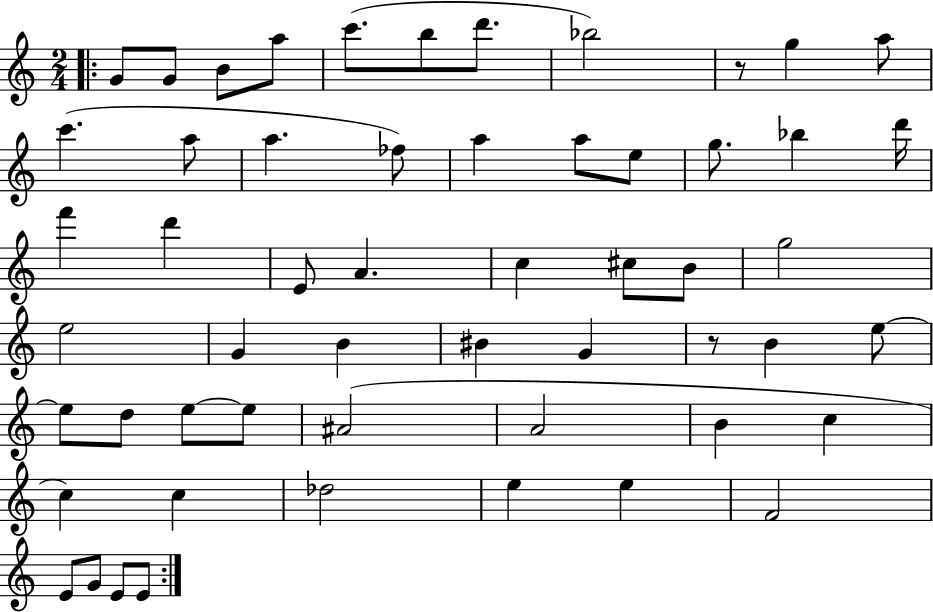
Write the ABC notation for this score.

X:1
T:
M:2/4
L:1/8
K:C
|: G G B a | (c'3/2 b d'3/2 | _b4) | z g2 a |
(c'3 a | a3 _f) | a2 a e | g3/2 _b2 d'/2 |
f'2 d'2 | E A3 | c2 ^c B | g4 |
e4 | G2 B2 | ^B2 G2 | z B2 e- |
e d e- e | (^A4 | A4 | B2 c2 |
c2) c2 | _d4 | e2 e2 | F4 |
E G E E :|